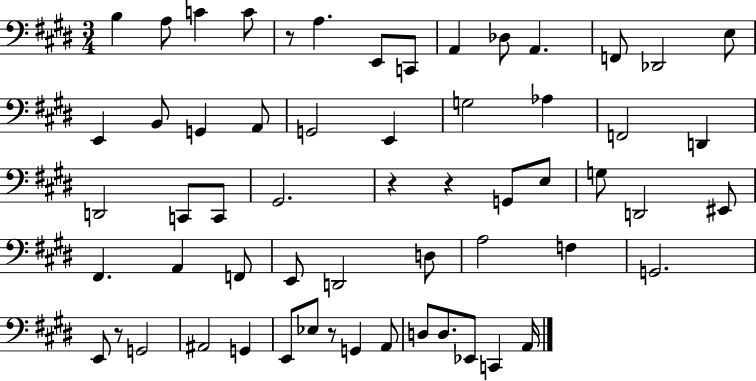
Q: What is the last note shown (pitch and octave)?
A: A2